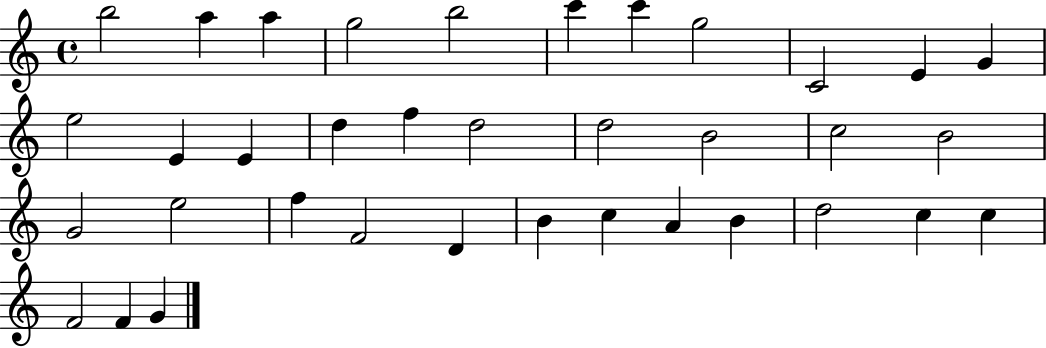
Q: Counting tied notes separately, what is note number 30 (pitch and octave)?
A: B4